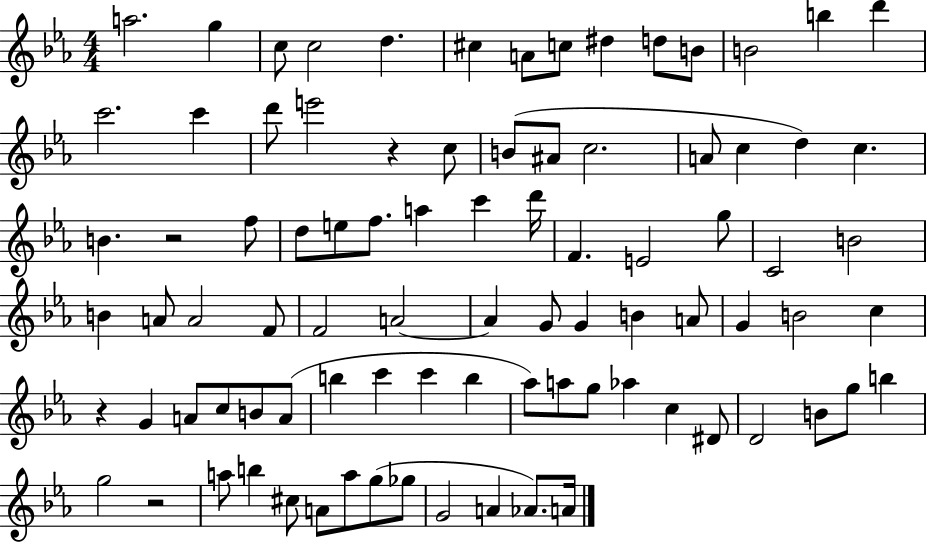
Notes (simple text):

A5/h. G5/q C5/e C5/h D5/q. C#5/q A4/e C5/e D#5/q D5/e B4/e B4/h B5/q D6/q C6/h. C6/q D6/e E6/h R/q C5/e B4/e A#4/e C5/h. A4/e C5/q D5/q C5/q. B4/q. R/h F5/e D5/e E5/e F5/e. A5/q C6/q D6/s F4/q. E4/h G5/e C4/h B4/h B4/q A4/e A4/h F4/e F4/h A4/h A4/q G4/e G4/q B4/q A4/e G4/q B4/h C5/q R/q G4/q A4/e C5/e B4/e A4/e B5/q C6/q C6/q B5/q Ab5/e A5/e G5/e Ab5/q C5/q D#4/e D4/h B4/e G5/e B5/q G5/h R/h A5/e B5/q C#5/e A4/e A5/e G5/e Gb5/e G4/h A4/q Ab4/e. A4/s